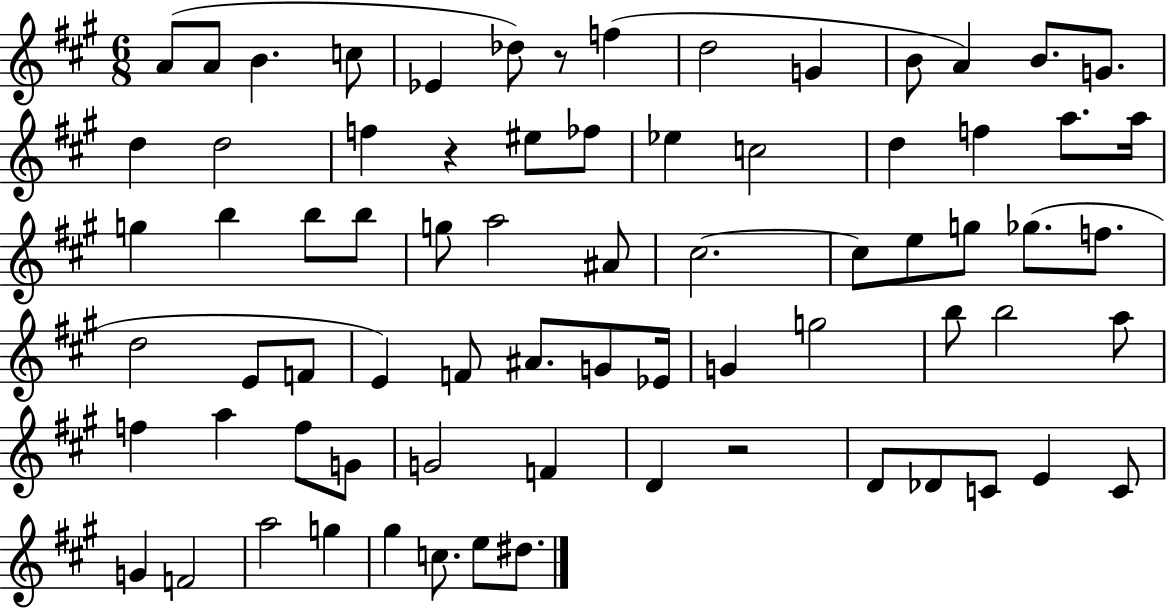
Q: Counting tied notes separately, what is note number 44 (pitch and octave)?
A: G4